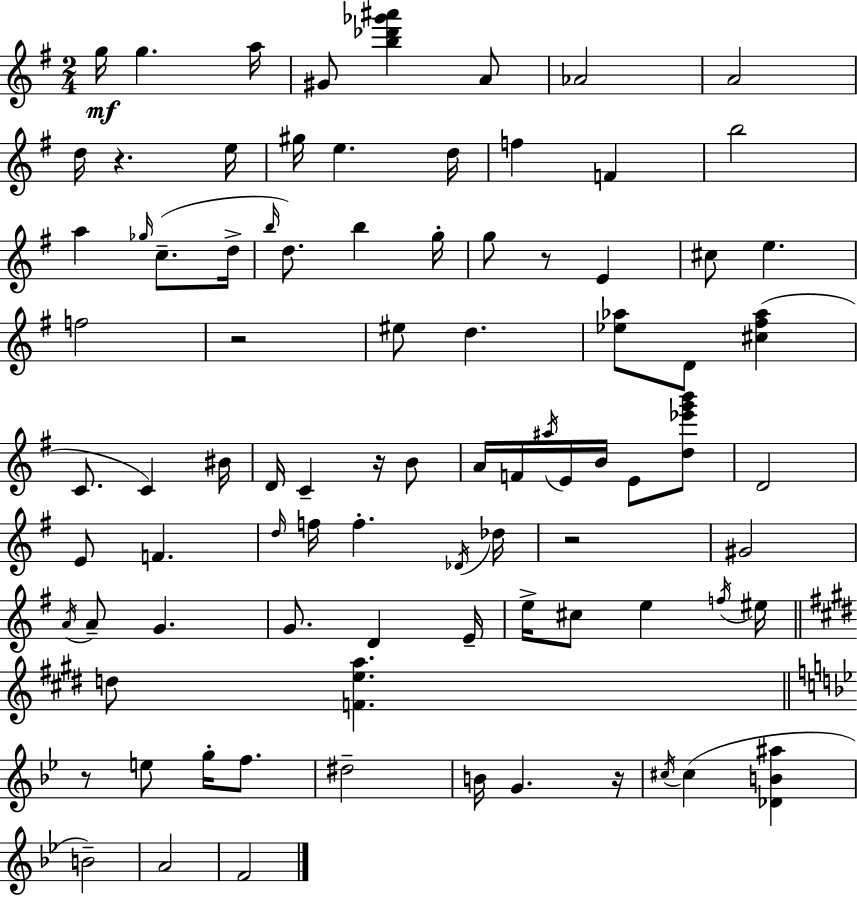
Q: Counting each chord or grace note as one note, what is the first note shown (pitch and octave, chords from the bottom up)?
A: G5